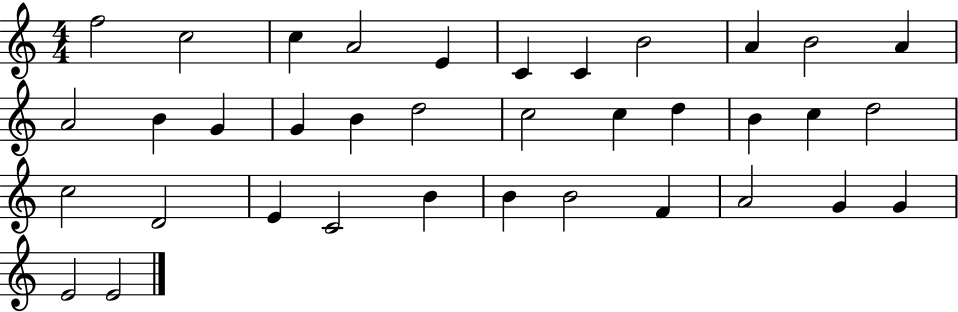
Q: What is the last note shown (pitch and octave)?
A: E4